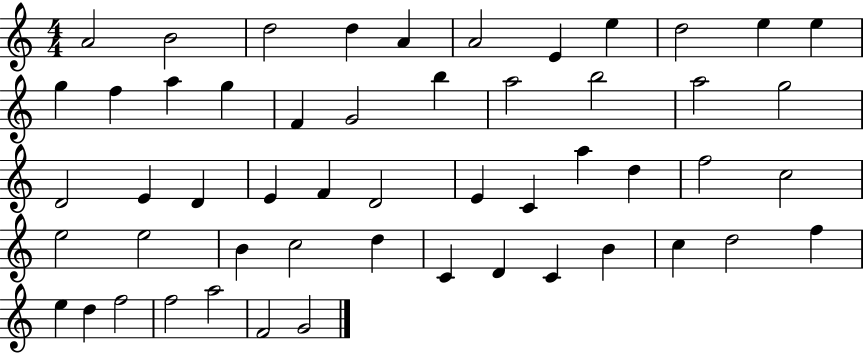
X:1
T:
M:4/4
L:1/8
K:C
A4 B4 | d4 d2 A2 | A4 E2 e2 | d4 e2 e2 |
g2 f2 a2 g2 | F2 G4 b2 | a4 b4 | a4 g4 |
D4 E2 D2 | E2 F2 D4 | E2 C2 a2 d2 | f4 c4 |
e4 e4 | B2 c4 d2 | C2 D2 C2 B2 | c2 d4 f2 |
e2 d2 f4 | f4 a4 | F4 G4 |]